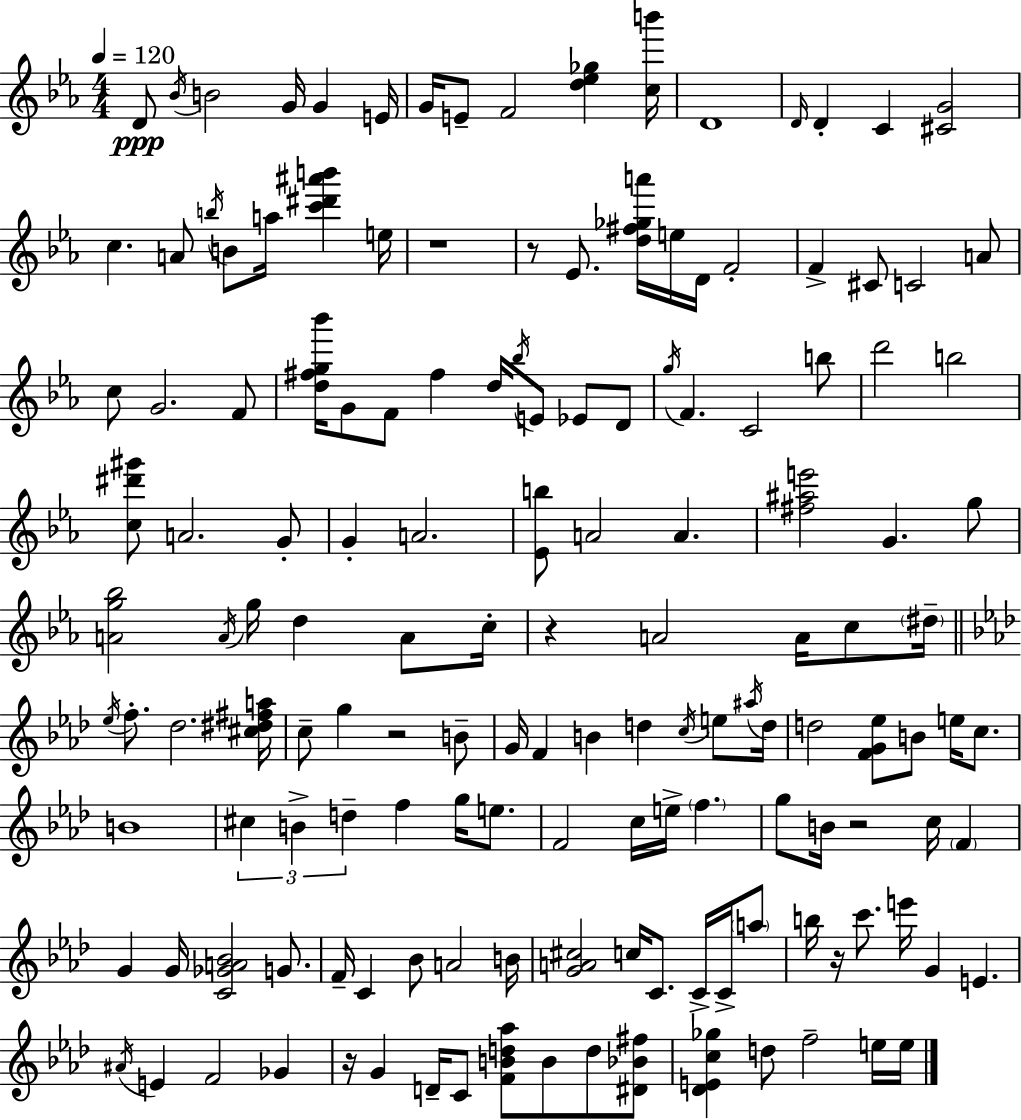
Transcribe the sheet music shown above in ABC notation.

X:1
T:
M:4/4
L:1/8
Q:1/4=120
K:Eb
!ppp!D {/B/2} =B4 G/2 G2 =E/2 | G/2 !tenuto!=E F4 [d_e_g]2 [c=b']/2 | D8 | {D/2} .D2 C2 [^CG]4 |
c3 =A {/=b/2} =B =a/2 [c'^d'^a'=b']2 =e/2 | z8 | z E3/2 [d^f_g=a']/2 =e/2 D/2 .=F4 | !accent!F2 ^C =C4 =A |
c G6 F | [d^fgb']/2 G =F ^f2 d/2 {/b/2} =E _E D | {/g/2} F3 C4 =b | d'4 =b4 |
[c^d'^g'] =A6 .=G | .G2 =A6 | [E=b] =A4 =A3 | [^f^a=e']4 G3 g |
[=Agb]4 {/=A/2} g/2 d2 =A .c/2 | z2 =A4 =A/2 c !tenuto!^d/2 ||
K:Ab
{/e/2} .f3/2 d6 [^c^d^f=a]/2 | !tenuto!c g2 z4 !tenuto!=B | G/2 F2 =B2 =d2 {/c/2} =e {/^a/2} =d/2 | =d4 [FGe] =B =e/2 c3/2 |
=B8 | (3^c2 !accent!=B2 !tenuto!=d2 f2 g/2 =e3/2 | F4 c/2 !accent!=e/2 f3 | g =B/2 z4 c/2 F2 |
G2 G/2 [C_G=AB]4 =G3/2 | !tenuto!F/2 C2 B =A4 =B/2 | [G=A^c]4 =c/2 =C3/2 !accent!=C/2 !accent!=C/2 =a | =b/2 z/2 c'3/2 =e'/2 G2 =E3 |
{/^A/2} =E2 F4 _G2 | z/2 G2 !tenuto!=D/2 C [F=B=da] =B =d [^D_B^f] | [D=Ec_g]2 =d !tenuto!f4 =e/2 =e/2 |]